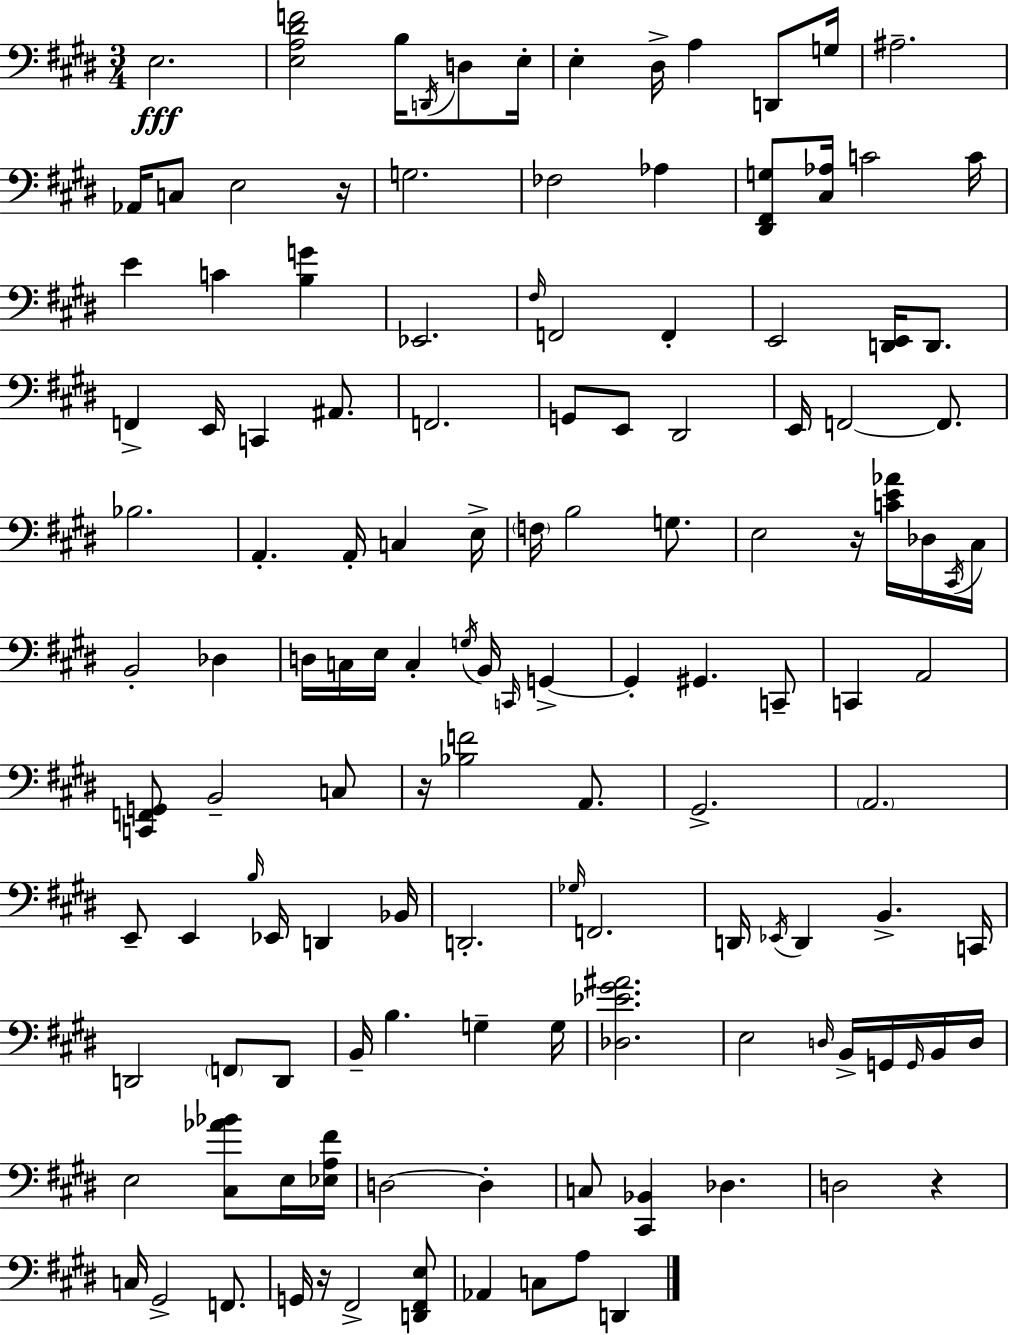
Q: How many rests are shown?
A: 5